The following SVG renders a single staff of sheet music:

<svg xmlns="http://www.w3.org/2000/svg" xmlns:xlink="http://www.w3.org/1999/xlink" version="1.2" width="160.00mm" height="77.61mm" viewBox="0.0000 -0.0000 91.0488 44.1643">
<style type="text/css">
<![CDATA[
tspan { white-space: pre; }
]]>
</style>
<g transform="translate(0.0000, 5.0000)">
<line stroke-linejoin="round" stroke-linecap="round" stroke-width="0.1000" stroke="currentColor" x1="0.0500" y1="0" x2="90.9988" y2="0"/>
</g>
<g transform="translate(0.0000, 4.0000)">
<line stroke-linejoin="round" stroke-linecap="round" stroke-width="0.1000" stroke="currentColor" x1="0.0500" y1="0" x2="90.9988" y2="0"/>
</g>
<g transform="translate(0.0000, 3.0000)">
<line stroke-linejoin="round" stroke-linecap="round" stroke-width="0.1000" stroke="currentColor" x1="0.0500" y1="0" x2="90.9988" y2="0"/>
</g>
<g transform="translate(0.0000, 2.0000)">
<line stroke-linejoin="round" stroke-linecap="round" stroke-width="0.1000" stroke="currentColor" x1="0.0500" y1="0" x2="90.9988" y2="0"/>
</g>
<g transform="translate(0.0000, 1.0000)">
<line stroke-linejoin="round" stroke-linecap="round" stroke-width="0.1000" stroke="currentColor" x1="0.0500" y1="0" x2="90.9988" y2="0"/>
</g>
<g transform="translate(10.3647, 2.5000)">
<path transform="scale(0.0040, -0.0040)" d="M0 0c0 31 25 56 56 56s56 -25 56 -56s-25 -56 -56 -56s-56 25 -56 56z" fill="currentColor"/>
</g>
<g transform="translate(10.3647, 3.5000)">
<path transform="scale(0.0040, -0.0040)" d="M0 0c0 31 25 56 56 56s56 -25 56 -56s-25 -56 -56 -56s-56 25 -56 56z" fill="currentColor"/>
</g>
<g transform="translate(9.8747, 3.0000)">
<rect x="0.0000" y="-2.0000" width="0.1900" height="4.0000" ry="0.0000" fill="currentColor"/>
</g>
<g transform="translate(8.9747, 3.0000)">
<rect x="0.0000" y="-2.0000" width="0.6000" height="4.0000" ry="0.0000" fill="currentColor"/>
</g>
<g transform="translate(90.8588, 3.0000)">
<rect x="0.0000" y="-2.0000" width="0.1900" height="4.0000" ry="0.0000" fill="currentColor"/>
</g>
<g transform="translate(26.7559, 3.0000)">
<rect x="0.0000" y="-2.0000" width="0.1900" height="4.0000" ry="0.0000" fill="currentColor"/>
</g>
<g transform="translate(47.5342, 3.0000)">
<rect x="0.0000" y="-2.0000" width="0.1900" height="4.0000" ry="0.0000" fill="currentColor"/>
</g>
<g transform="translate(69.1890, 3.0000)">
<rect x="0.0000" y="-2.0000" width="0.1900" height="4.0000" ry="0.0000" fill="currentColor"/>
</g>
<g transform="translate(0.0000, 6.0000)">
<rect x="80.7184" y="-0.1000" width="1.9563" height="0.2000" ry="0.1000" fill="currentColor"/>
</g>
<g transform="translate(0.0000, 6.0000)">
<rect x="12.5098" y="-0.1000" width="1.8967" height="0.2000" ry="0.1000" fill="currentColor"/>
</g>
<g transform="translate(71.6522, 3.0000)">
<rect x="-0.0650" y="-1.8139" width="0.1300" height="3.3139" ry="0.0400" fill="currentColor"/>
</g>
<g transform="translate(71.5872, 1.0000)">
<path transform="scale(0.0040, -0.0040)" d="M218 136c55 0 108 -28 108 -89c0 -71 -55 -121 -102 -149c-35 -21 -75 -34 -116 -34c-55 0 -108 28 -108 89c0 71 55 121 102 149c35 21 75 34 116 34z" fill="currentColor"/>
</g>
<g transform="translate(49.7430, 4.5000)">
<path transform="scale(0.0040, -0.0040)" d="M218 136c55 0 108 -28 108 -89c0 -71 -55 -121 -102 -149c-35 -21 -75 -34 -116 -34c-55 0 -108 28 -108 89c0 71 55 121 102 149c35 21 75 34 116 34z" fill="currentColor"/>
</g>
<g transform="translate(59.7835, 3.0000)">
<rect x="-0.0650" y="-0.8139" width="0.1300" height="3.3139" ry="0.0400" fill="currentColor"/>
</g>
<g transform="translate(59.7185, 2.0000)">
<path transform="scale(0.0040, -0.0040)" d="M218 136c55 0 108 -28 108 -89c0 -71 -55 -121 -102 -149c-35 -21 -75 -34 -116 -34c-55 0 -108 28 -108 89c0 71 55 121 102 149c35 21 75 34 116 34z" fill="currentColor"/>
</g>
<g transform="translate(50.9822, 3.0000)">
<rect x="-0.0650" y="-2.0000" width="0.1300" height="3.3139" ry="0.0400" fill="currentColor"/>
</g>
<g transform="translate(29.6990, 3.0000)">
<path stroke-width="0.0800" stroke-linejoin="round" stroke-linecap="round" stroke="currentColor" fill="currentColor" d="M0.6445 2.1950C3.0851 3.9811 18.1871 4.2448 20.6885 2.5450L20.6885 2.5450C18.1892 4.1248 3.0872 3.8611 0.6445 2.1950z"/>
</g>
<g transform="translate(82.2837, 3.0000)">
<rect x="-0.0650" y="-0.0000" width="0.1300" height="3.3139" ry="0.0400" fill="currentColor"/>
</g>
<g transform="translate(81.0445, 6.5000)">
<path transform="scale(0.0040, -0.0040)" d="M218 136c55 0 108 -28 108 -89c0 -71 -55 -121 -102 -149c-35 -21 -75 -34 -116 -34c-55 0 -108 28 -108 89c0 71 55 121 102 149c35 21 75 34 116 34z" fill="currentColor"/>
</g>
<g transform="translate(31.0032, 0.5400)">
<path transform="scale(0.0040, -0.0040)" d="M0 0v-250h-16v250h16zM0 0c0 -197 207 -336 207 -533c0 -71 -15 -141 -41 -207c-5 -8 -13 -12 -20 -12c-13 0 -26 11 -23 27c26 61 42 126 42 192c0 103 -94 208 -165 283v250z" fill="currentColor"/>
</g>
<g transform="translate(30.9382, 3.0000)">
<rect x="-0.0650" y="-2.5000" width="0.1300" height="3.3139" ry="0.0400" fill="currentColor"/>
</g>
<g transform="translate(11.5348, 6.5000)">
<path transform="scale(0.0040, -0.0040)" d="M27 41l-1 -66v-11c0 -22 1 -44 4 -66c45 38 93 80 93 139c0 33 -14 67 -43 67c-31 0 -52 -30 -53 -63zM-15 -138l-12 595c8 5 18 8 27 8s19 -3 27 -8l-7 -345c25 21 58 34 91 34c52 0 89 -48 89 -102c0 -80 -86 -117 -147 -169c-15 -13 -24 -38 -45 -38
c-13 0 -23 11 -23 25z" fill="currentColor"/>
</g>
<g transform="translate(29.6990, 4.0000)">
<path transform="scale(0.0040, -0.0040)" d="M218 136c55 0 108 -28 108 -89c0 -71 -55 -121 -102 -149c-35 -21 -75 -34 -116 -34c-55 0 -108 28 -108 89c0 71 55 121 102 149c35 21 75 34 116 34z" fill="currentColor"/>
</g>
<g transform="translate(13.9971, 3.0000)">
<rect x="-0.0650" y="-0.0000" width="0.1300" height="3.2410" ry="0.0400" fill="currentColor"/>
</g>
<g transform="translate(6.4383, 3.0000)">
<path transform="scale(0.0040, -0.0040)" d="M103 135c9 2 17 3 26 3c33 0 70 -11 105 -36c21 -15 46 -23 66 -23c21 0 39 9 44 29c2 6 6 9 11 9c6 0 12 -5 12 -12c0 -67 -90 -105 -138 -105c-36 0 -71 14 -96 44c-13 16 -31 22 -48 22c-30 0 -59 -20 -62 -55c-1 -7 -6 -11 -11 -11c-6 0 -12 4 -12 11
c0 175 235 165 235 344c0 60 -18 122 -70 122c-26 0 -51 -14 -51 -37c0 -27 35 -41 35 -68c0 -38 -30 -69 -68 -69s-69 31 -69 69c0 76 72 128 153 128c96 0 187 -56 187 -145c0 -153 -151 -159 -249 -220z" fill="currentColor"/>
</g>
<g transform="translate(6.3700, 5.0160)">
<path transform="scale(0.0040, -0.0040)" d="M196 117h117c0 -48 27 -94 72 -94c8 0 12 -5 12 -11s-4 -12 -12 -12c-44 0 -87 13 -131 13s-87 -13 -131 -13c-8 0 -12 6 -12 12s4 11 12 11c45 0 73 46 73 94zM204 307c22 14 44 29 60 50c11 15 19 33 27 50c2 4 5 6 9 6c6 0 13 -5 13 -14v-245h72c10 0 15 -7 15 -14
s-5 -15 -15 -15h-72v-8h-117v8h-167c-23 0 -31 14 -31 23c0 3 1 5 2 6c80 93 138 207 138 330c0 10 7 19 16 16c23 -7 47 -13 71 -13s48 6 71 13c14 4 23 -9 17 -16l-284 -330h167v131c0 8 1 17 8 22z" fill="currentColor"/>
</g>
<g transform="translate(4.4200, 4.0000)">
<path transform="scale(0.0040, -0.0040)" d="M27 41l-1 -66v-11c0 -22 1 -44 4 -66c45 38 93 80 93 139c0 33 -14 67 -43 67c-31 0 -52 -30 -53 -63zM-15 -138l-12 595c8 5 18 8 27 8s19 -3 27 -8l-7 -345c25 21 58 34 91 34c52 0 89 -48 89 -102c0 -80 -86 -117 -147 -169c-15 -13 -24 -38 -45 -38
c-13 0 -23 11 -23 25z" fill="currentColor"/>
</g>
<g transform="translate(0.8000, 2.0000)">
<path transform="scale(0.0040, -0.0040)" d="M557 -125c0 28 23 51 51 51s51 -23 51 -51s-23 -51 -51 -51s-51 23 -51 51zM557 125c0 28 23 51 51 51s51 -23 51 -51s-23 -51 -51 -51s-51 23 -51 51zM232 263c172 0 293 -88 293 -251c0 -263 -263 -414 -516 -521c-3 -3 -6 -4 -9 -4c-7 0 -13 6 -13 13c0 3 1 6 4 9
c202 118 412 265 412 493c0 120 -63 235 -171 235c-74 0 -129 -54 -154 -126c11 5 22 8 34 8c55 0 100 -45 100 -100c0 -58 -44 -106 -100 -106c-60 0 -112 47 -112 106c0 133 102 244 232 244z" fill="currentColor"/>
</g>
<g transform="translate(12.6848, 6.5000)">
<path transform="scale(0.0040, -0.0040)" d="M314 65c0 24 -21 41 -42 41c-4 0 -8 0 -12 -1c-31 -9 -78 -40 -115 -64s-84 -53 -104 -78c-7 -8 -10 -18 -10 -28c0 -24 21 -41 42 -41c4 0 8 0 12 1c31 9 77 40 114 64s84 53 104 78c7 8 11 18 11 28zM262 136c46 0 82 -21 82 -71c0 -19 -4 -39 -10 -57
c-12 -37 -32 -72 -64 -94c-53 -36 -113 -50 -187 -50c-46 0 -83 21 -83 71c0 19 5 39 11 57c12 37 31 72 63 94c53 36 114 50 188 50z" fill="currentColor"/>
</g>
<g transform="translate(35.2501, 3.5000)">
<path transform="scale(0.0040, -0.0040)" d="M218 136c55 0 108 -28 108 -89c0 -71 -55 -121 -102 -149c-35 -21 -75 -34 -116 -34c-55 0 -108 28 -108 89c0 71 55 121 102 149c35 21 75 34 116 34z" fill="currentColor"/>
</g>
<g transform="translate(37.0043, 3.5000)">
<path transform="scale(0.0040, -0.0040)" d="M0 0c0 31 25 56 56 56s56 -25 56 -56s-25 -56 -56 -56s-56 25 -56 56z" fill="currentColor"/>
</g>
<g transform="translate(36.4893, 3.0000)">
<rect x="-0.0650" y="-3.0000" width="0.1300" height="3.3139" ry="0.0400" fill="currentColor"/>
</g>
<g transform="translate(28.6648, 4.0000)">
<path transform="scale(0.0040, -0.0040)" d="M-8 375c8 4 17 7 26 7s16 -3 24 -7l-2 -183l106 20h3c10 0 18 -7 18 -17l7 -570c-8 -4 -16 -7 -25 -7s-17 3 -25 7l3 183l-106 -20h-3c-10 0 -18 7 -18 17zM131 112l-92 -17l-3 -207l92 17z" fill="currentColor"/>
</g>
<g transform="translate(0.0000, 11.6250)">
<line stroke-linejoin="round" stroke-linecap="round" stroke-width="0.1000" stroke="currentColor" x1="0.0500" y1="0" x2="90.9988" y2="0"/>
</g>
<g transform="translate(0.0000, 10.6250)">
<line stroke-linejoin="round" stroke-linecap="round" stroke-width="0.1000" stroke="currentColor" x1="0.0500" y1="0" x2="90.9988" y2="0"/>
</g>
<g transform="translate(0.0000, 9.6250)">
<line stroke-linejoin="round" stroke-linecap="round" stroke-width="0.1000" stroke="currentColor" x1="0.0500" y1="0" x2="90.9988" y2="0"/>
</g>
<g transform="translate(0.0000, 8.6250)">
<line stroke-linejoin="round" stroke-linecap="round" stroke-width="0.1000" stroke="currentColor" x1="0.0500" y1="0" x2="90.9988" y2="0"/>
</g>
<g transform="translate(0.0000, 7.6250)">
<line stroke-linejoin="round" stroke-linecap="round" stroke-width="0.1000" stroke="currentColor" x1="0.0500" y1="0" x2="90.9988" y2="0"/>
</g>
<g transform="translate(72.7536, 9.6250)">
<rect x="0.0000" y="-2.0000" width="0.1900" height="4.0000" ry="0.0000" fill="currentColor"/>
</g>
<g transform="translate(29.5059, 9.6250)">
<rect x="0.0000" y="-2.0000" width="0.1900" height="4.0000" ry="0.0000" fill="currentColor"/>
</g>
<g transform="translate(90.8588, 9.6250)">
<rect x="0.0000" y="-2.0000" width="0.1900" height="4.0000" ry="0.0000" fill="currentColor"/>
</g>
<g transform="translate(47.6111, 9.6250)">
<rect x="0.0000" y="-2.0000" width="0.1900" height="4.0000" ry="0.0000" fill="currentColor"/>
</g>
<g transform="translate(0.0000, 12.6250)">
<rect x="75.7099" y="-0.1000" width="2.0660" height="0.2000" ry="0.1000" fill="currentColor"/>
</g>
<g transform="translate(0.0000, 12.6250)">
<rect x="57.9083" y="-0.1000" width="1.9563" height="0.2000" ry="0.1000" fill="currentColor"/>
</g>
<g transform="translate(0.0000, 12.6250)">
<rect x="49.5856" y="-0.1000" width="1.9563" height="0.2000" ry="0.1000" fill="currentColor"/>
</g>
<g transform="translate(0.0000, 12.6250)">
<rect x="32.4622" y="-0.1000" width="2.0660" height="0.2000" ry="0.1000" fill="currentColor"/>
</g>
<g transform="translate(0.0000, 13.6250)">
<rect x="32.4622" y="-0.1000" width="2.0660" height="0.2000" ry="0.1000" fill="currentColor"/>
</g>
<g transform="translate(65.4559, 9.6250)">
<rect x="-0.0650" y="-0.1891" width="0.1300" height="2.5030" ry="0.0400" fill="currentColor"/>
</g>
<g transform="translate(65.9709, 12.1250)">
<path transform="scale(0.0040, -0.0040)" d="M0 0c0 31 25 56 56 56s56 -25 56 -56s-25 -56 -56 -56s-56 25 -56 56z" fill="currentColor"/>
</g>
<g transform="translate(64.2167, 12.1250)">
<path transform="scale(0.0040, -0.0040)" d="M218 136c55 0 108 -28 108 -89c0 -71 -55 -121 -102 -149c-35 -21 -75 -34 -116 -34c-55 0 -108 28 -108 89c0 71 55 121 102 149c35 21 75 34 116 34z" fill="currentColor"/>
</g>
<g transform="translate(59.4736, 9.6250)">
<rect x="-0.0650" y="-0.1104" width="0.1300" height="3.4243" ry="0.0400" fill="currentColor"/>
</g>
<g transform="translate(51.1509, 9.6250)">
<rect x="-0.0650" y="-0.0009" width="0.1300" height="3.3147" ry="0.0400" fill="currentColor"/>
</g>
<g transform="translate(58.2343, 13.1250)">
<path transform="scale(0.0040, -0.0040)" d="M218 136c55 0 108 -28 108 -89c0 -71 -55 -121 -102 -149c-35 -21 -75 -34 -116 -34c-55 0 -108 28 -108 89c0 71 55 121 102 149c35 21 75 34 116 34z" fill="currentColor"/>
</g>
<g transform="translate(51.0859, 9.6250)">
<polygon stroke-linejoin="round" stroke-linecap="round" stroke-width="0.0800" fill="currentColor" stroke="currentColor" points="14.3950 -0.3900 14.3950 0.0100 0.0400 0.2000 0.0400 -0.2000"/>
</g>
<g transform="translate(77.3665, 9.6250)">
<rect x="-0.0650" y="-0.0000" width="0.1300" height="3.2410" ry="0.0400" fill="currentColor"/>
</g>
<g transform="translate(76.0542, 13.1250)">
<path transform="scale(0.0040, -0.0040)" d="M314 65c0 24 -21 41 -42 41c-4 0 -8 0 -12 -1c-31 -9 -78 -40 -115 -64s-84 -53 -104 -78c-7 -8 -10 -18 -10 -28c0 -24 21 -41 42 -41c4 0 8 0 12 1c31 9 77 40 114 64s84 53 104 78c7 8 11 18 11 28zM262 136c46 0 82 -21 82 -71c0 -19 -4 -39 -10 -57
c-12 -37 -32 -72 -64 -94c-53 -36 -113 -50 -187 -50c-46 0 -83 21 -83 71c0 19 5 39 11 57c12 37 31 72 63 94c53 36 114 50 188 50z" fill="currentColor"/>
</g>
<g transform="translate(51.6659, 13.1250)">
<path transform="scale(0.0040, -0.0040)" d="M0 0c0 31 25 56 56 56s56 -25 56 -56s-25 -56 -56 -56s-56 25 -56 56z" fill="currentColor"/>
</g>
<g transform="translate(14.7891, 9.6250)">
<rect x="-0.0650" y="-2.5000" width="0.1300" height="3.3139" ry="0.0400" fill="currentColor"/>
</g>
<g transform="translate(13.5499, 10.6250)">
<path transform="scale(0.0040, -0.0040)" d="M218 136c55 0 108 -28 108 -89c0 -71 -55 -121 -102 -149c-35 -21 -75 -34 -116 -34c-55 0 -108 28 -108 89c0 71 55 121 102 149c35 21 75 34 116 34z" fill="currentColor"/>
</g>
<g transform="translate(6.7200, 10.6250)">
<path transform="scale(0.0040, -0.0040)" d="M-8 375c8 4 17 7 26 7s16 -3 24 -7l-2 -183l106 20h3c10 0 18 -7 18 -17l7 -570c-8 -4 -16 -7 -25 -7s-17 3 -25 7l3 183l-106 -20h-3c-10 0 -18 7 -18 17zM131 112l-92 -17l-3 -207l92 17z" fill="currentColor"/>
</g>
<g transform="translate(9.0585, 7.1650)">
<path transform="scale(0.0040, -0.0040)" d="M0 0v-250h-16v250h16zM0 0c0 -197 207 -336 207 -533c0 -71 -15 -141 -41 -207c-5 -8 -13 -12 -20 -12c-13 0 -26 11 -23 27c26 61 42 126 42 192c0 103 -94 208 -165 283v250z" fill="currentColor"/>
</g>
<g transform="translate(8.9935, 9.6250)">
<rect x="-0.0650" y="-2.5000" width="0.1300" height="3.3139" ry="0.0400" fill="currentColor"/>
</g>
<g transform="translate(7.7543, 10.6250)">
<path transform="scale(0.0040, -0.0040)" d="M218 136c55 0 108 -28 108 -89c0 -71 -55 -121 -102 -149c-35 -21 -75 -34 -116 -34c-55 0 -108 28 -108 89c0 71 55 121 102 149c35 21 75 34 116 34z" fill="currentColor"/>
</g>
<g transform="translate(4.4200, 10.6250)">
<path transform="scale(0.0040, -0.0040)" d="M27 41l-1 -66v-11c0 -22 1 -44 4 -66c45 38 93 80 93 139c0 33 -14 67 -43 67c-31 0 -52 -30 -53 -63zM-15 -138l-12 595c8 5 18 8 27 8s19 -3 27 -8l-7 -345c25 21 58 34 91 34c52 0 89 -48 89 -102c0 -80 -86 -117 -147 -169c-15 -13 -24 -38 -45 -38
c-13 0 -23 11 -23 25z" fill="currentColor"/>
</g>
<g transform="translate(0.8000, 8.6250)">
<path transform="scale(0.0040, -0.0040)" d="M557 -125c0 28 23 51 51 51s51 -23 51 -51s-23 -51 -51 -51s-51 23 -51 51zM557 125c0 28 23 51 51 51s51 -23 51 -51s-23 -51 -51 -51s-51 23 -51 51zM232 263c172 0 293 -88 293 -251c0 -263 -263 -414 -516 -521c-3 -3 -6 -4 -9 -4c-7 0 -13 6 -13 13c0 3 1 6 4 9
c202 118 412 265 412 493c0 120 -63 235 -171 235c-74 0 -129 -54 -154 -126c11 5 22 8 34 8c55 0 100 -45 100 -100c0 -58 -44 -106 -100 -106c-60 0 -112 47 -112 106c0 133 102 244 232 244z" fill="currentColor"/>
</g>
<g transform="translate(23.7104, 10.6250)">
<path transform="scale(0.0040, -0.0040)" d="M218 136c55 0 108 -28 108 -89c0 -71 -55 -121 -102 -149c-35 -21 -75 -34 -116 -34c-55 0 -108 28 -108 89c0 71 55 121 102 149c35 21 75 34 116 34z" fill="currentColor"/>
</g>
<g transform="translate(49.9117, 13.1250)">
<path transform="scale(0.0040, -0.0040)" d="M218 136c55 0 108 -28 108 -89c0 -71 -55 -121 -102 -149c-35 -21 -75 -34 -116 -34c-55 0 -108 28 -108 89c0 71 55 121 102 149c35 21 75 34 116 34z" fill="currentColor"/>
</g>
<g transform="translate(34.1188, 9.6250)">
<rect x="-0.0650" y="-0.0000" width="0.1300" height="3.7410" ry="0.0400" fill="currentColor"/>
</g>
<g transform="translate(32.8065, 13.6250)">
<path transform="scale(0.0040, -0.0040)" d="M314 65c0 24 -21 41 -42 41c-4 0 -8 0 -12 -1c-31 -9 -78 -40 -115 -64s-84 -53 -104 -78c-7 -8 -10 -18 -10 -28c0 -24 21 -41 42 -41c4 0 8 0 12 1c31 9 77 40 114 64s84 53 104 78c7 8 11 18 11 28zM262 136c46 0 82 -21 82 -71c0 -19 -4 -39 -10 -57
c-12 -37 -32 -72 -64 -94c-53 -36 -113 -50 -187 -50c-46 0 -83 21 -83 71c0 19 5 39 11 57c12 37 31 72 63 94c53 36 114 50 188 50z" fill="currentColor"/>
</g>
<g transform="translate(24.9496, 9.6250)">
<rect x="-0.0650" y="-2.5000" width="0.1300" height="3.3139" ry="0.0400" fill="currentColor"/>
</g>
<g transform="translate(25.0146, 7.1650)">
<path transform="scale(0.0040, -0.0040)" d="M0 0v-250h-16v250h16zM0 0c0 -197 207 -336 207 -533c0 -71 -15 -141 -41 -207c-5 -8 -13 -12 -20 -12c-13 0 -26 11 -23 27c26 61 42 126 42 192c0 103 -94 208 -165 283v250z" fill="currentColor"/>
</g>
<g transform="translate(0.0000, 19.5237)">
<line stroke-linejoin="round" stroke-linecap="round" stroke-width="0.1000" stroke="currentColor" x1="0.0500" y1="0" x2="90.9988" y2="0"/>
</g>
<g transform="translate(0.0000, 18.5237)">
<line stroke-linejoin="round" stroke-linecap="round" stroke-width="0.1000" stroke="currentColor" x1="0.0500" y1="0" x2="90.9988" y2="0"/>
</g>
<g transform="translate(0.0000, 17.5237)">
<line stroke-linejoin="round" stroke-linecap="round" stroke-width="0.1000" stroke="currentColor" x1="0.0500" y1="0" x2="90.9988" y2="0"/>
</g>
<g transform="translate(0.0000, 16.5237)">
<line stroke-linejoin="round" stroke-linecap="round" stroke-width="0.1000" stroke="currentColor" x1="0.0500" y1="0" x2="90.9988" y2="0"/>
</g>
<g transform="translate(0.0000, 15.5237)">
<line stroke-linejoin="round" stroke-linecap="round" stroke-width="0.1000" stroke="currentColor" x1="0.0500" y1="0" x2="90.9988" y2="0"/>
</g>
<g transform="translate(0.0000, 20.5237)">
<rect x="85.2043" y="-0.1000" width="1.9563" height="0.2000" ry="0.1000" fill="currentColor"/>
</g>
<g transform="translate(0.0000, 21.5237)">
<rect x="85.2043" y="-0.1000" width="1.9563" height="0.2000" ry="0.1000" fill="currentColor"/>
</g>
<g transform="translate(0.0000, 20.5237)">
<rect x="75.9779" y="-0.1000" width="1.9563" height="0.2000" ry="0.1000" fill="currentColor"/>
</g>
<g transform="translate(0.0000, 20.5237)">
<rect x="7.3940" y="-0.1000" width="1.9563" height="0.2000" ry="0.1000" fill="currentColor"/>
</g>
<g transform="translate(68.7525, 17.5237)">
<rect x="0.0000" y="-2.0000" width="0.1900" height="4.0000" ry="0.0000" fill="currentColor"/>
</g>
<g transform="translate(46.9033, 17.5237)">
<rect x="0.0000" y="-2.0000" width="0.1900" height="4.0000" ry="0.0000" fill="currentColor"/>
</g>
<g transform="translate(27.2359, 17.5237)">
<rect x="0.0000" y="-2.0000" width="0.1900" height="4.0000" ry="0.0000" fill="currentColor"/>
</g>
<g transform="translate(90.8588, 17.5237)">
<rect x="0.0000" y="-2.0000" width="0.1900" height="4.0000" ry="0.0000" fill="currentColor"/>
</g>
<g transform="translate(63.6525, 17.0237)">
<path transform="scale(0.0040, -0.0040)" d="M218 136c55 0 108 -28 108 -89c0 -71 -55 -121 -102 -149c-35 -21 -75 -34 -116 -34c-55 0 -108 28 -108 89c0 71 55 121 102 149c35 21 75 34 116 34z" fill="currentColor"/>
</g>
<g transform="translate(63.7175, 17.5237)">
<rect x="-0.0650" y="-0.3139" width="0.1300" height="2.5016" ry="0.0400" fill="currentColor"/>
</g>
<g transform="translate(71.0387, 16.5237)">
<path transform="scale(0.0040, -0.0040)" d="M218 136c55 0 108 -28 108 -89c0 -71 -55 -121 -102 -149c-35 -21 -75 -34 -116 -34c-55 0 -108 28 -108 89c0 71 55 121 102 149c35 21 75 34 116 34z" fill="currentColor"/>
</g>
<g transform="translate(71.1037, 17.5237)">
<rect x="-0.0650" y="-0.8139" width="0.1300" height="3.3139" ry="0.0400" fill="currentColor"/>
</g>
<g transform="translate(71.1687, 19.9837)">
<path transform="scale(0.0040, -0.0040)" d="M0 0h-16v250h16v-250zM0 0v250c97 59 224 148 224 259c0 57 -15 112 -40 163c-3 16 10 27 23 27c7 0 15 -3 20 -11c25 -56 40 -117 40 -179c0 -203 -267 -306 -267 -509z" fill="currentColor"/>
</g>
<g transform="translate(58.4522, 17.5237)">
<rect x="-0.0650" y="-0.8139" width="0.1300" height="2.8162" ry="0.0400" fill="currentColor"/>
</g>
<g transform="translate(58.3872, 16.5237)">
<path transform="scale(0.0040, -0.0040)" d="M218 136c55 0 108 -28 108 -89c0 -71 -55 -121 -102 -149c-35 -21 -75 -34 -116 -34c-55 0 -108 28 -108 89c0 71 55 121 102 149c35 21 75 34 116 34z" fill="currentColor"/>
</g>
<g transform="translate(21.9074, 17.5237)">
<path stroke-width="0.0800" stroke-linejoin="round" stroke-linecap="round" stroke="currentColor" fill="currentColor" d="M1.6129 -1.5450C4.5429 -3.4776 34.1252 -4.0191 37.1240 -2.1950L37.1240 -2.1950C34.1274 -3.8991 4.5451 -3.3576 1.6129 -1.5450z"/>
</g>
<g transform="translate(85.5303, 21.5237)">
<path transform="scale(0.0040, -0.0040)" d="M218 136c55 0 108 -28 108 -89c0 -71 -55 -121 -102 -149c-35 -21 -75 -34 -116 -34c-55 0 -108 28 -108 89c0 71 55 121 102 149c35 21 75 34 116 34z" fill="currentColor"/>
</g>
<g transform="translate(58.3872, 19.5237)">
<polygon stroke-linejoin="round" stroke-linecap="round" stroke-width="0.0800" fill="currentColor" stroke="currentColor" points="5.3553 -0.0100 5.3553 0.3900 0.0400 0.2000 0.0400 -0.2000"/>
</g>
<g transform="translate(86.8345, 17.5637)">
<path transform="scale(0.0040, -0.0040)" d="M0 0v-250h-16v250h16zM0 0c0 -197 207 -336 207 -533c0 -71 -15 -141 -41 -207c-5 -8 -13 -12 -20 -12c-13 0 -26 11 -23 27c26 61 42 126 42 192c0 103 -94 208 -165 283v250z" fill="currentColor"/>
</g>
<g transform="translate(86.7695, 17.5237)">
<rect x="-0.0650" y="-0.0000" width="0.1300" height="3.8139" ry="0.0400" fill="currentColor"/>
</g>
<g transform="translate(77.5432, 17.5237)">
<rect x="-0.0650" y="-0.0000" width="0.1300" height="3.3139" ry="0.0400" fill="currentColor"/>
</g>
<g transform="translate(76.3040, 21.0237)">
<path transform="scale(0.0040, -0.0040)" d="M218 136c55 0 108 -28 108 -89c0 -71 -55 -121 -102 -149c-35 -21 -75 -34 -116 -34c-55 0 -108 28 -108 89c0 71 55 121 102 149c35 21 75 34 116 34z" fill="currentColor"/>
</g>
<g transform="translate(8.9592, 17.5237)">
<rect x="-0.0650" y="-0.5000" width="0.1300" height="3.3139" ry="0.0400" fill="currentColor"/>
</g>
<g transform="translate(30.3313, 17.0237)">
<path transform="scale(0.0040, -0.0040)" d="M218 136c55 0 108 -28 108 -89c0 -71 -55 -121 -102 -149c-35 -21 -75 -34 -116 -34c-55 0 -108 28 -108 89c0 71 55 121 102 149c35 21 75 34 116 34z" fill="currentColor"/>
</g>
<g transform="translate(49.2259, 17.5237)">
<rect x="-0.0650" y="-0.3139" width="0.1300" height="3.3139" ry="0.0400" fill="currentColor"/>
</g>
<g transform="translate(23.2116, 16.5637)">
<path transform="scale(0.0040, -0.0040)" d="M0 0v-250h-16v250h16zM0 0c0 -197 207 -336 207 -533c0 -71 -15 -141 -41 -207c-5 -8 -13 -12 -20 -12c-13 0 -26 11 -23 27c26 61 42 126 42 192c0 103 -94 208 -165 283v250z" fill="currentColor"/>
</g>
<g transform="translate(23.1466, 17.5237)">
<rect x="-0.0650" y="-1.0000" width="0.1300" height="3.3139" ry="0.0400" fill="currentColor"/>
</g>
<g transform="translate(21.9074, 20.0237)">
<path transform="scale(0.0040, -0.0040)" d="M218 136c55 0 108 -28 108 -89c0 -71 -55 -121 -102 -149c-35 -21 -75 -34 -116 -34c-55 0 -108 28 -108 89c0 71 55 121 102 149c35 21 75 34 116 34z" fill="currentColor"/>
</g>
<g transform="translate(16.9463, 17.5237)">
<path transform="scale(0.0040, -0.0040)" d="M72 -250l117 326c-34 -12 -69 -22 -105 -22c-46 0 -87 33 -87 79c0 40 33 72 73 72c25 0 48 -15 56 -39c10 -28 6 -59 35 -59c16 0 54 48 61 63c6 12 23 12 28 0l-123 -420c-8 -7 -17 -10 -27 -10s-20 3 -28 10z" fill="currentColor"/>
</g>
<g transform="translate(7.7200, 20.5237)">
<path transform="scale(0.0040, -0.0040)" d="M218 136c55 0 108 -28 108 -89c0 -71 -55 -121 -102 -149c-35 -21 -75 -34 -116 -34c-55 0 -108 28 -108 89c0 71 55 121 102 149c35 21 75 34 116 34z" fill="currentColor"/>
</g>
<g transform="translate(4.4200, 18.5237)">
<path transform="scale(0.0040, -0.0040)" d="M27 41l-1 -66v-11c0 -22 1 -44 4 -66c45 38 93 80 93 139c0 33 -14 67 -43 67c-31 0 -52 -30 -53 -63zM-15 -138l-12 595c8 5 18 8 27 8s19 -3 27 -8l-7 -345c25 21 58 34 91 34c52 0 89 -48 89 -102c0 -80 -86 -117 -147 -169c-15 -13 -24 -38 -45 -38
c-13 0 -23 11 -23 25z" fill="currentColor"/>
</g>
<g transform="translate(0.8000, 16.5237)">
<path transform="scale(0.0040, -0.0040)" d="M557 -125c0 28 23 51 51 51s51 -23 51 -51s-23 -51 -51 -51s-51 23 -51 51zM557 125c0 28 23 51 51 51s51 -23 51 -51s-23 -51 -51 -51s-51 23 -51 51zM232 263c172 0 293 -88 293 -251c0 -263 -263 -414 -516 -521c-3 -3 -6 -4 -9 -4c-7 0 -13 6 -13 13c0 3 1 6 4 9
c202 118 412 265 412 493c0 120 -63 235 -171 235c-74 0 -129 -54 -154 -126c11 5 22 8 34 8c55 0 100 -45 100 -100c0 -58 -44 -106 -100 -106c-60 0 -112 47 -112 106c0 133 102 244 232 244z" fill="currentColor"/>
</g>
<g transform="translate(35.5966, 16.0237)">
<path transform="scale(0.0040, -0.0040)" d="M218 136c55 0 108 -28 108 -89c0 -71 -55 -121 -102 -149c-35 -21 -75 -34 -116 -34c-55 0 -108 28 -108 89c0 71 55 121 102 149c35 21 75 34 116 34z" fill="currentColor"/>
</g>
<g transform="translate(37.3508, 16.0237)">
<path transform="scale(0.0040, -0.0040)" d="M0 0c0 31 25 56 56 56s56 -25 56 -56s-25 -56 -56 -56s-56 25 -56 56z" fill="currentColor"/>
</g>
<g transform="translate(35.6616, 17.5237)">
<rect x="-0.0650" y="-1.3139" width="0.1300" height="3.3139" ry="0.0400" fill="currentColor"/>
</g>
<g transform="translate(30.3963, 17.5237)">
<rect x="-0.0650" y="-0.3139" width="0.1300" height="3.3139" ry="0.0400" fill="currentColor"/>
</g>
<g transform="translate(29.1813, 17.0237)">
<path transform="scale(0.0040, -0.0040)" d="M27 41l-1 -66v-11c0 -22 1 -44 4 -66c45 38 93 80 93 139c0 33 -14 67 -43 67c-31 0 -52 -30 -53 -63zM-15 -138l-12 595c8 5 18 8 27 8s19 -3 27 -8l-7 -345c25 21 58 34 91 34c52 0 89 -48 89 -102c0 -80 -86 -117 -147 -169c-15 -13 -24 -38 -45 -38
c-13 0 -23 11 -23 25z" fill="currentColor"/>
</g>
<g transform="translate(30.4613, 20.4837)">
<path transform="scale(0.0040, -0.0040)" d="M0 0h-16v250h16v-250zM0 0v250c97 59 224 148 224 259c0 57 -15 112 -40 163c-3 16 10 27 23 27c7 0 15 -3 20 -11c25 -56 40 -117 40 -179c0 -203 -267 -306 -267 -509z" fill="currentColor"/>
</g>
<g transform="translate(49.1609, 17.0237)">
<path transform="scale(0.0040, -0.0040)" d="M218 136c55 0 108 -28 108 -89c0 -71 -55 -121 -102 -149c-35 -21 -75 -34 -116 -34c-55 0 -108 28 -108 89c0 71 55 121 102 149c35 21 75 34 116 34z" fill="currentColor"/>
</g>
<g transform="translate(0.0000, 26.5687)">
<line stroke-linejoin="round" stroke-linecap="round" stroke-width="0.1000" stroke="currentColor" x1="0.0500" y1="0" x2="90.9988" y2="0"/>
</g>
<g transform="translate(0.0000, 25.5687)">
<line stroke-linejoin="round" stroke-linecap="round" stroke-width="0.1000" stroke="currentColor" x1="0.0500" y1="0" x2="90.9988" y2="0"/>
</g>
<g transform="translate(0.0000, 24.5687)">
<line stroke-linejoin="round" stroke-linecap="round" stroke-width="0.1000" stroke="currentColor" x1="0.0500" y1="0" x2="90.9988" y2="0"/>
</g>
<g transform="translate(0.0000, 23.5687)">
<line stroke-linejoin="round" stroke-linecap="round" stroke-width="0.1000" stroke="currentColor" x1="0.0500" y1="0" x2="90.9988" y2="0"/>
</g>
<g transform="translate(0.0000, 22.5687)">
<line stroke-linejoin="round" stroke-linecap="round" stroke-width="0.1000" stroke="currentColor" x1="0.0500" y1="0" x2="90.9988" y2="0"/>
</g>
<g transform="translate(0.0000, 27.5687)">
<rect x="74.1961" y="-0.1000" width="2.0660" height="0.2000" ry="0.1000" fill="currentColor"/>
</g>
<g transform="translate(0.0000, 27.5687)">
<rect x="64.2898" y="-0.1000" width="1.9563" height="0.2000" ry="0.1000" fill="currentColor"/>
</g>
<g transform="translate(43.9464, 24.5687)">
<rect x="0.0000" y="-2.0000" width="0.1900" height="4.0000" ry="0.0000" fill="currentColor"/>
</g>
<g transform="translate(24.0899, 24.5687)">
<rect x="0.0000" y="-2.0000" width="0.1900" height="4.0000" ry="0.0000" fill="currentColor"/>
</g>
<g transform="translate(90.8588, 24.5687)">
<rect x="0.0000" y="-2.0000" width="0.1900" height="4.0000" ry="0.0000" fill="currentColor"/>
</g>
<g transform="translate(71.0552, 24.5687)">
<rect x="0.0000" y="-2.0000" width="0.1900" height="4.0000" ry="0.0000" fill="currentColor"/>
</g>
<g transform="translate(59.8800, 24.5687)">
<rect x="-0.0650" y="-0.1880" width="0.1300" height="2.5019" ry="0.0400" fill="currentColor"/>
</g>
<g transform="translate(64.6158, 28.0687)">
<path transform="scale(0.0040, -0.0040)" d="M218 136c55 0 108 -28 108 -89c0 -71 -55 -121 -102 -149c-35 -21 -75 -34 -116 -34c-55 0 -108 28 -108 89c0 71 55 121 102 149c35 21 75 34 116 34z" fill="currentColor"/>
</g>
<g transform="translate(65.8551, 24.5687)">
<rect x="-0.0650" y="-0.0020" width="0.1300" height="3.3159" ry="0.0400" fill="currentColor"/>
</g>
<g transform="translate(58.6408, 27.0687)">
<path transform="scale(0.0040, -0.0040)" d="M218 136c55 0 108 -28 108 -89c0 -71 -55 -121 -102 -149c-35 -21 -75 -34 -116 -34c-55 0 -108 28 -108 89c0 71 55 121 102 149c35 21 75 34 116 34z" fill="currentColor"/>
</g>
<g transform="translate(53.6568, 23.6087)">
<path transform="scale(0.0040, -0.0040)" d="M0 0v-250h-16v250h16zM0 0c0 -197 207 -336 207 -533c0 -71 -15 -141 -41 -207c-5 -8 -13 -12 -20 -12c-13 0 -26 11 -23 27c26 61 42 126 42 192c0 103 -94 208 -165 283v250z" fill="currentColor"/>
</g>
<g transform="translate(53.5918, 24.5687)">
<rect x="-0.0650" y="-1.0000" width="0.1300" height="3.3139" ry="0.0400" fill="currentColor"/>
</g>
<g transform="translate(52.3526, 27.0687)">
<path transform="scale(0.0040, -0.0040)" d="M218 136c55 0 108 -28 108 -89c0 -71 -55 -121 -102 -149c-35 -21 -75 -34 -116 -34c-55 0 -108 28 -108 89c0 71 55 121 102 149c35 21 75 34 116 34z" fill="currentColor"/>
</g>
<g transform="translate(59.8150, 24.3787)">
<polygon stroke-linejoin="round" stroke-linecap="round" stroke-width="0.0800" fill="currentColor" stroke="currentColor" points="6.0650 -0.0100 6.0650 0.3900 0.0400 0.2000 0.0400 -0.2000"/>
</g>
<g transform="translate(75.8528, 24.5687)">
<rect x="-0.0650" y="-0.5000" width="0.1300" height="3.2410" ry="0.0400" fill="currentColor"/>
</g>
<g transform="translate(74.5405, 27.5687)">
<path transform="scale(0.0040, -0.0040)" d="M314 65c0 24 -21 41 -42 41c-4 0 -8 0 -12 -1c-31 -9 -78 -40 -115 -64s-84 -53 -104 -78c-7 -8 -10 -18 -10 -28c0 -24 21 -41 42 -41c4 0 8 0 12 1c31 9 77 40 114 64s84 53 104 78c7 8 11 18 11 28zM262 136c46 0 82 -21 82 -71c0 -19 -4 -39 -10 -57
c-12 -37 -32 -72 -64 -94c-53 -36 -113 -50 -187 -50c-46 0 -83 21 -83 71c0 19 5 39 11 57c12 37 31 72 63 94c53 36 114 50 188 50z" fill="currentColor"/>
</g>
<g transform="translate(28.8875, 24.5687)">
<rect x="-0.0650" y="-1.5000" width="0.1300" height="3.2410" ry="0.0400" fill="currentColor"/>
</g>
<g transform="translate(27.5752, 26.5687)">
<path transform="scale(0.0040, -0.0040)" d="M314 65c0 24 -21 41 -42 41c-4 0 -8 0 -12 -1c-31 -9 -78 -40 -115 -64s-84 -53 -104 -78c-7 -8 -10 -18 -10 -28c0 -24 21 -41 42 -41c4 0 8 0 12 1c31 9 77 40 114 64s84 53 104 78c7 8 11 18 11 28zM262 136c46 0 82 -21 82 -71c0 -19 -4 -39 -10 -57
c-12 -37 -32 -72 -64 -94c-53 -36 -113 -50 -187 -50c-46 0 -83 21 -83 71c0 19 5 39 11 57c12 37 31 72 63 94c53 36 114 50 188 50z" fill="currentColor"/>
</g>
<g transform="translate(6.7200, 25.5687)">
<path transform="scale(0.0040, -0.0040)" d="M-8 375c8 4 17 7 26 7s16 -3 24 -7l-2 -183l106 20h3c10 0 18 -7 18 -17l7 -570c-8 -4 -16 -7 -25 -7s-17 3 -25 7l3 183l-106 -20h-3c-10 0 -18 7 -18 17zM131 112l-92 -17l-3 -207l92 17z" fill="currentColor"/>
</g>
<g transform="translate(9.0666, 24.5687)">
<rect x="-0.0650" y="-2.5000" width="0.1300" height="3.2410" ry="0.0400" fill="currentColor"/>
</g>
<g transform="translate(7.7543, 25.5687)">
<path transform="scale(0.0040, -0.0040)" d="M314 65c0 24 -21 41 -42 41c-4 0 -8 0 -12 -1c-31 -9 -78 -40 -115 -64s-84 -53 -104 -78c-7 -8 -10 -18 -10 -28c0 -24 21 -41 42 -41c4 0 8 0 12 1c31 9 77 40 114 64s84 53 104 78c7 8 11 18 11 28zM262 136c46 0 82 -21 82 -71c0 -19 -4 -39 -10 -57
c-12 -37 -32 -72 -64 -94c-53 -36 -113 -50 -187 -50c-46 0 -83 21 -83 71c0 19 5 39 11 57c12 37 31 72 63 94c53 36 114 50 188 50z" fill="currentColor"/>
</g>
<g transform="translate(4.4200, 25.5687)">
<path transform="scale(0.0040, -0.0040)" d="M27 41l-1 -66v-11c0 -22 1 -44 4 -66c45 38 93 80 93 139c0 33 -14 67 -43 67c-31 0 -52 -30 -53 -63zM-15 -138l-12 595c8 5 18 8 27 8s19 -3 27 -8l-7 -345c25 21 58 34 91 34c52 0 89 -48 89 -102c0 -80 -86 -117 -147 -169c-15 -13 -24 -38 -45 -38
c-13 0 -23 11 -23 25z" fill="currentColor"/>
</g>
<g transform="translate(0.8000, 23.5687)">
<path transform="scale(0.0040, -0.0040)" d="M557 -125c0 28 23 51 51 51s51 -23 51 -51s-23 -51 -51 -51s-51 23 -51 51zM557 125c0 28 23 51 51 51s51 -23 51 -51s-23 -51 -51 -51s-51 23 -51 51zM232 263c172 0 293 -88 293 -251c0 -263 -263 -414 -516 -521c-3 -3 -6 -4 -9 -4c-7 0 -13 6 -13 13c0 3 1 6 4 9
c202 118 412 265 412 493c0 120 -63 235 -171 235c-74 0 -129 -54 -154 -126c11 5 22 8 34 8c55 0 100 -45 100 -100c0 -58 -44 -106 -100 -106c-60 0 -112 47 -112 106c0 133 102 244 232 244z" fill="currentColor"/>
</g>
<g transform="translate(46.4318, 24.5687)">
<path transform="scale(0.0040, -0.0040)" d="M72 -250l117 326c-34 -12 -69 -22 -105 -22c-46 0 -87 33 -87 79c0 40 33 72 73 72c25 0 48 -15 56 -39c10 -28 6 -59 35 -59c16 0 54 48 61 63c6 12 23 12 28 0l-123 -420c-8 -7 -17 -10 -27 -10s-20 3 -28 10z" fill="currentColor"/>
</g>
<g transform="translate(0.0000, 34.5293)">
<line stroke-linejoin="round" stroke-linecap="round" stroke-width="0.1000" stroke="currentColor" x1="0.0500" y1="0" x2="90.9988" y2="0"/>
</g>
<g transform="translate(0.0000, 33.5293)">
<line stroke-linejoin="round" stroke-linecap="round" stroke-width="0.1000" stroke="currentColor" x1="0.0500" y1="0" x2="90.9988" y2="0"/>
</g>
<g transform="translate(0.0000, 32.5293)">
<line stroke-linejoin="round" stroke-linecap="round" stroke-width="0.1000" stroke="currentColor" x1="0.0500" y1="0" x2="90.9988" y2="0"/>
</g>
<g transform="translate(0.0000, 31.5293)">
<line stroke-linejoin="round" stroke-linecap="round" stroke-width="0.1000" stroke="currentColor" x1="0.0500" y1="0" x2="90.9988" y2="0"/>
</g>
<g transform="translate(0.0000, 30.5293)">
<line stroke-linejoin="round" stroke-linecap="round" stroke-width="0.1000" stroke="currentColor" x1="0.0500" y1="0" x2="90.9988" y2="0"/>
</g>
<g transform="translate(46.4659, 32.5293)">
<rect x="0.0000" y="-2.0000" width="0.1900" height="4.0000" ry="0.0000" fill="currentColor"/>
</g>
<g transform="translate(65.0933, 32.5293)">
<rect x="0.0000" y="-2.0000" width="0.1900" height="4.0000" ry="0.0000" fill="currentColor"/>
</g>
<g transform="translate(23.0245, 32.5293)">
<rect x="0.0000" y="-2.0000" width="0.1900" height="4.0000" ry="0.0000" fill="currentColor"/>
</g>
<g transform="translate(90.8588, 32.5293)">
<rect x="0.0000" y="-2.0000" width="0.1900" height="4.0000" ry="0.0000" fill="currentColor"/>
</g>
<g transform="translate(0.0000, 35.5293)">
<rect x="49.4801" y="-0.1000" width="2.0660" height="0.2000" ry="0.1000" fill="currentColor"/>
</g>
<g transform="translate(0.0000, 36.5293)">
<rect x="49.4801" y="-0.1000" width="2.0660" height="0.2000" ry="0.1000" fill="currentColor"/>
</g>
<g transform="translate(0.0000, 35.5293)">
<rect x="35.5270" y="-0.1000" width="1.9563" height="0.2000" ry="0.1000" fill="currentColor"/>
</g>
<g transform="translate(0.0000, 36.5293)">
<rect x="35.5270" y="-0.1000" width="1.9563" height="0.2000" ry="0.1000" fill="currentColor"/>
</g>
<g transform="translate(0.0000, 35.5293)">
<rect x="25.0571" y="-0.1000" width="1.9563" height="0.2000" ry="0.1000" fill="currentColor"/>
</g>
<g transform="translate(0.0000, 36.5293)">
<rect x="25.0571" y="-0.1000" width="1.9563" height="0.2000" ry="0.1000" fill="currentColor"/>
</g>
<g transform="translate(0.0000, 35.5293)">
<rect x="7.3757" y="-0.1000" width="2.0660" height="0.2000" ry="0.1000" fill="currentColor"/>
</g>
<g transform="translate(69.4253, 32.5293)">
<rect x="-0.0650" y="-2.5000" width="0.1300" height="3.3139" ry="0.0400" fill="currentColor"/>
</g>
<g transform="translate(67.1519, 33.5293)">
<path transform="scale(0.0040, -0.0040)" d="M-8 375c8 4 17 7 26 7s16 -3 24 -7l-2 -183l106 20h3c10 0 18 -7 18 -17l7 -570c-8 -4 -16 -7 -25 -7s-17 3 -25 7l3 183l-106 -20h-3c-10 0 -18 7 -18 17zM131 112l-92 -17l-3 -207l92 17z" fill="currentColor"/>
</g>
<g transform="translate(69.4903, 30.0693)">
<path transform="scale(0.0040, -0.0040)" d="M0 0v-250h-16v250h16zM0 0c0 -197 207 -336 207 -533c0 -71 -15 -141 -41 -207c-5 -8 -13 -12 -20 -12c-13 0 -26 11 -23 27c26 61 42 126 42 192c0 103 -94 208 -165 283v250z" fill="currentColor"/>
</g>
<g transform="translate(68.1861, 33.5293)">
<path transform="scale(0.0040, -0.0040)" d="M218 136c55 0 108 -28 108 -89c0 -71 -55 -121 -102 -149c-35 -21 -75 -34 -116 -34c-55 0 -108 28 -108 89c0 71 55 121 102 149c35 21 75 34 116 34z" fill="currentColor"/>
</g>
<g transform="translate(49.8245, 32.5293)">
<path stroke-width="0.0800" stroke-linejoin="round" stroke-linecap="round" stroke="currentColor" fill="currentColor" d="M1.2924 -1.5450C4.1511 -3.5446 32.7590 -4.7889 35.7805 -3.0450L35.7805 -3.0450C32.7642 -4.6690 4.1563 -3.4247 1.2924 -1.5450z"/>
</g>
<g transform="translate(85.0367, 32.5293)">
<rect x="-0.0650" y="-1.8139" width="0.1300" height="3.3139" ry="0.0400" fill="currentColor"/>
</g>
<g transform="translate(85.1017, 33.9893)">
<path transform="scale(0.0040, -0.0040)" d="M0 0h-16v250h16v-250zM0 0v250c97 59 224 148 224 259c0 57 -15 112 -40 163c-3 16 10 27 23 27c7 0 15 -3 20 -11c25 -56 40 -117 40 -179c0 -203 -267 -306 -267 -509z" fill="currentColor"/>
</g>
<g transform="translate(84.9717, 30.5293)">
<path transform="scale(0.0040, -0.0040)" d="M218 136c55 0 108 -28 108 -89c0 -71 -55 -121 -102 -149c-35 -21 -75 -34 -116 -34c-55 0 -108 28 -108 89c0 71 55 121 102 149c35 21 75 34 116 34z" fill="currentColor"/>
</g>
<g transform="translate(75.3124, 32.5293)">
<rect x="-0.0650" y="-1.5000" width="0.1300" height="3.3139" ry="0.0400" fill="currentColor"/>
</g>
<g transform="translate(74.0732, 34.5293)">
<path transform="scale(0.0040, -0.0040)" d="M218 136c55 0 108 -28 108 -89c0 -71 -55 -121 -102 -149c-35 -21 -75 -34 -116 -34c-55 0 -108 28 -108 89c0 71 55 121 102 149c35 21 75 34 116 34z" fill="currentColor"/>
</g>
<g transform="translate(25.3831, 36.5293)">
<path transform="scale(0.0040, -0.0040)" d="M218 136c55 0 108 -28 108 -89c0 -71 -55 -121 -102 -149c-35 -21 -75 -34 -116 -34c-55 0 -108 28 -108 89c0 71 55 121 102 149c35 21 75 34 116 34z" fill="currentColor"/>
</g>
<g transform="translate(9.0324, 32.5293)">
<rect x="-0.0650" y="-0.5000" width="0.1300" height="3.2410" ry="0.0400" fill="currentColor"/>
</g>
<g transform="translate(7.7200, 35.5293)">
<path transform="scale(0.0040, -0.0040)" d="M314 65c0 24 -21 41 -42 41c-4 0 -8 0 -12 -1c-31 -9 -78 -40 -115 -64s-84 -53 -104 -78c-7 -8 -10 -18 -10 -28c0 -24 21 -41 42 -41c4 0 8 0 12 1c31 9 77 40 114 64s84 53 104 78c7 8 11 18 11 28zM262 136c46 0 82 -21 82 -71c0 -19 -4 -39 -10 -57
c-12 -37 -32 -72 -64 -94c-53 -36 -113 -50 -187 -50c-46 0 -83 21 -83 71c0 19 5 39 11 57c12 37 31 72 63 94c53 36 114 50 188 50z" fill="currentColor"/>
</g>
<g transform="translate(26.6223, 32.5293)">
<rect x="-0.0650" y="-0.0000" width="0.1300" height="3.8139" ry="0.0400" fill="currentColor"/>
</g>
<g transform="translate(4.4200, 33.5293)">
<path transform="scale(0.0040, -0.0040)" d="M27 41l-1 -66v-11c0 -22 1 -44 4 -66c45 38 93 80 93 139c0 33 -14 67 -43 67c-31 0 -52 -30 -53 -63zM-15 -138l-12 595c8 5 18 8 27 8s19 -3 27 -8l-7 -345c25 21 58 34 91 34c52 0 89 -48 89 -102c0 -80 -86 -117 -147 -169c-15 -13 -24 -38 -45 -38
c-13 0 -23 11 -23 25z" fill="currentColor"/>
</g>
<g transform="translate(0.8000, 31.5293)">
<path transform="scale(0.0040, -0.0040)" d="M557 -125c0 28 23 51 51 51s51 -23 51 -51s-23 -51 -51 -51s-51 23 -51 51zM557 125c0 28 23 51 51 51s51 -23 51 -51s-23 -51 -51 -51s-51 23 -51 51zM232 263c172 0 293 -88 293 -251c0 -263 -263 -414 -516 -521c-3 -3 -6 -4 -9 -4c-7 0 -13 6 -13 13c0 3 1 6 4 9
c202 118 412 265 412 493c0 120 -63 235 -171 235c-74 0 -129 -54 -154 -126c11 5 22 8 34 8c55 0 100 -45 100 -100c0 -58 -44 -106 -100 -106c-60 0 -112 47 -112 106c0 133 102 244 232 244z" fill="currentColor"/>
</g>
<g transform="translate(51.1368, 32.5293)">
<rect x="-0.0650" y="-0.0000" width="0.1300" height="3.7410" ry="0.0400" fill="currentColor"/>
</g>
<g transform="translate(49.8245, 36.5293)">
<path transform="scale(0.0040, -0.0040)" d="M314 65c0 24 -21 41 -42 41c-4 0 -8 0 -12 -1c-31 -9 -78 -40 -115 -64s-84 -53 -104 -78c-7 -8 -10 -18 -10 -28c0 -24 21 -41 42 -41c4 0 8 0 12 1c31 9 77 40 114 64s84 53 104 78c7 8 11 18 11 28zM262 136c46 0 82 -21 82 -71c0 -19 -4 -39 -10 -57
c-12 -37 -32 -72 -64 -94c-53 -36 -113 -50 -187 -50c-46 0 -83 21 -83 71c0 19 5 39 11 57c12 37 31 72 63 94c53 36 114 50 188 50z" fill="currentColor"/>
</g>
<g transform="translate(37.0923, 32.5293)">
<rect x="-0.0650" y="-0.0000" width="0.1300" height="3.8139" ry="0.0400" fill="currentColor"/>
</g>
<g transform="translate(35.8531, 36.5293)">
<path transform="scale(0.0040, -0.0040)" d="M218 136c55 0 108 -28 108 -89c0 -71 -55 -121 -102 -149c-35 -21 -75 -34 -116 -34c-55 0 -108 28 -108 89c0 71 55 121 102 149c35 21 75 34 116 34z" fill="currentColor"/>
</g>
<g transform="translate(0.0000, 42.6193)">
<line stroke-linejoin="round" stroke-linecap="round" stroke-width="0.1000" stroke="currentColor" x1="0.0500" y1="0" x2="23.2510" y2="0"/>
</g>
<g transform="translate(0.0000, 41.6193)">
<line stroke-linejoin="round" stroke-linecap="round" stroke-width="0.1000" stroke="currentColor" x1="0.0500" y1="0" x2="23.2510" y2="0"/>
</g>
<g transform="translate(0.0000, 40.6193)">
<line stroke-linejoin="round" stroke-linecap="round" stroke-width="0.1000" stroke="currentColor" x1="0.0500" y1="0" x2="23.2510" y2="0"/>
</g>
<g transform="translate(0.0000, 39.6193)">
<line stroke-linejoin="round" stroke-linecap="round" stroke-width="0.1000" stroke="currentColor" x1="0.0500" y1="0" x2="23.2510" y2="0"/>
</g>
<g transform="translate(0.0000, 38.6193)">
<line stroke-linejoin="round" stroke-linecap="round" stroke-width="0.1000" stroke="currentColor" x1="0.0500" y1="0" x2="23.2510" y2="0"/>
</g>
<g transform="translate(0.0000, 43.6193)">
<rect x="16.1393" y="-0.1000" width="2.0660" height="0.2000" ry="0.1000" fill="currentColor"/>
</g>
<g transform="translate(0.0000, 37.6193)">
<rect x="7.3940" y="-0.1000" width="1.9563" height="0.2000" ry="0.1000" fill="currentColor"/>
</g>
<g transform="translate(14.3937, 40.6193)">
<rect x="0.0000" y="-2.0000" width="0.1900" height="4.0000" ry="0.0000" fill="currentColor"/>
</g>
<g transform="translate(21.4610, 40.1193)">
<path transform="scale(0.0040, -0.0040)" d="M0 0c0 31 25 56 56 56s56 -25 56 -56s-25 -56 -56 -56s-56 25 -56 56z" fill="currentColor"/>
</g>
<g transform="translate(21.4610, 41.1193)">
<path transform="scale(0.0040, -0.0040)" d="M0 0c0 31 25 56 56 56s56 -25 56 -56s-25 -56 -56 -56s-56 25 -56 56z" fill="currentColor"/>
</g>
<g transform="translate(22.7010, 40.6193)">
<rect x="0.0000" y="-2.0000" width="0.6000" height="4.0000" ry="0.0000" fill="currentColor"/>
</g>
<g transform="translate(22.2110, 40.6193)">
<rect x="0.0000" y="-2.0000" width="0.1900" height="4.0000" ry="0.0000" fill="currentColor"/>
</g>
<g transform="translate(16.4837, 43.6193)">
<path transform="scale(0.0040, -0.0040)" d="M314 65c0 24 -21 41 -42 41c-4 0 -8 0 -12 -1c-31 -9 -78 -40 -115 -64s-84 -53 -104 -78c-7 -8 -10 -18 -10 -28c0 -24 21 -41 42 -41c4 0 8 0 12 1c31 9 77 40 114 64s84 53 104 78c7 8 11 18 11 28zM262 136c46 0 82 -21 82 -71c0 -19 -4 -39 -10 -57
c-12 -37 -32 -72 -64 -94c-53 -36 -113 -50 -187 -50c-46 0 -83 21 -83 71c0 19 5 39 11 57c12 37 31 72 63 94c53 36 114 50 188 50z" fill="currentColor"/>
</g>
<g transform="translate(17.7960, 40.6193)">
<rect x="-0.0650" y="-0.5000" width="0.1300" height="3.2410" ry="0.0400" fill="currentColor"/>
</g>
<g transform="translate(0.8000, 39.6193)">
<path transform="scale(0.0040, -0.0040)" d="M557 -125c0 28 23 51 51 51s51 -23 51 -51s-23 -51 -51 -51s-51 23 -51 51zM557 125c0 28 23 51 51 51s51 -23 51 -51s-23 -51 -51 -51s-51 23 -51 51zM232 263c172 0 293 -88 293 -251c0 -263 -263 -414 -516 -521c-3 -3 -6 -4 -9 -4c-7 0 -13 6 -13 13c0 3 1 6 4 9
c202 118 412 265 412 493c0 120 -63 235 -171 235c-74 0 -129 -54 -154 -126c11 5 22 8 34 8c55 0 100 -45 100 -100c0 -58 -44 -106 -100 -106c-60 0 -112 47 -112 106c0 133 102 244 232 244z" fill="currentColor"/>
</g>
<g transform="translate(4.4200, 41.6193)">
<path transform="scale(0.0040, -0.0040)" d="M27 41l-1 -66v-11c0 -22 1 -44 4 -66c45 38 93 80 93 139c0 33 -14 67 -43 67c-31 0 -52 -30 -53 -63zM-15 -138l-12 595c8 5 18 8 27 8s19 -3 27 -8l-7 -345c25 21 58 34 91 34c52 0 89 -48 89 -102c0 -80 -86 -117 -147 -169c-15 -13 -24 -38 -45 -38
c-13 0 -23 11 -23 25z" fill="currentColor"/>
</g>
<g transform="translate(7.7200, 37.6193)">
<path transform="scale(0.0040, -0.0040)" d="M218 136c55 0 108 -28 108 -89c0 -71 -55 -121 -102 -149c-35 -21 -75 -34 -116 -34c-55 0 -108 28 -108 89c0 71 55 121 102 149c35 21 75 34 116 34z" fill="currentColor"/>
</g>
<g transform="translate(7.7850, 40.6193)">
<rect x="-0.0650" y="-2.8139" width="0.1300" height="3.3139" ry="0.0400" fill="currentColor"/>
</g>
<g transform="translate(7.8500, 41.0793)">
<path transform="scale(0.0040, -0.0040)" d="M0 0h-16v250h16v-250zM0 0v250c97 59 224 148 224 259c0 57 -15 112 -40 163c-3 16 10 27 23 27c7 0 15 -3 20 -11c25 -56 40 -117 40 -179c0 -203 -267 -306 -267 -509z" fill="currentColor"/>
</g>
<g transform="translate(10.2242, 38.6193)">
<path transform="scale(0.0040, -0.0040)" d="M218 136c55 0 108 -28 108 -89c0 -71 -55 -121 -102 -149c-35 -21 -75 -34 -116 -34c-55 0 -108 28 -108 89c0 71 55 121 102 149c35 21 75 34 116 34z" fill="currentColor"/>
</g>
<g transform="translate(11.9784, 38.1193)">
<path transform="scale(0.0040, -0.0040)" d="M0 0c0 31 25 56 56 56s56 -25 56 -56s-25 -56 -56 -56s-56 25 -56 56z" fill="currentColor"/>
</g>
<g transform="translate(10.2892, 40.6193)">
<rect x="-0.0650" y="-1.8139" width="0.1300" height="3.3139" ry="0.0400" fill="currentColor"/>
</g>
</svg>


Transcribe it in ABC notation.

X:1
T:
M:2/4
L:1/8
K:F clef=bass
|: _D,,4 | (=B,, C,3 | A,,2) F,2 | A,2 D,,2 |
=B,, =B,,2 =B,, | C,,4 | D,,3/2 D,, F,,3/2 | D,,4 |
E,,2 z (F,, | _E, G,3 | E,2 F,) E, | F, D,,2 C,, |
=B,,4 | G,,4 | z F,, F,, D,, | E,,4 |
E,,4 | C,,2 C,,2 | (C,,4 | =B,, G,,2 A,) |
C A,3 | E,,4 :|